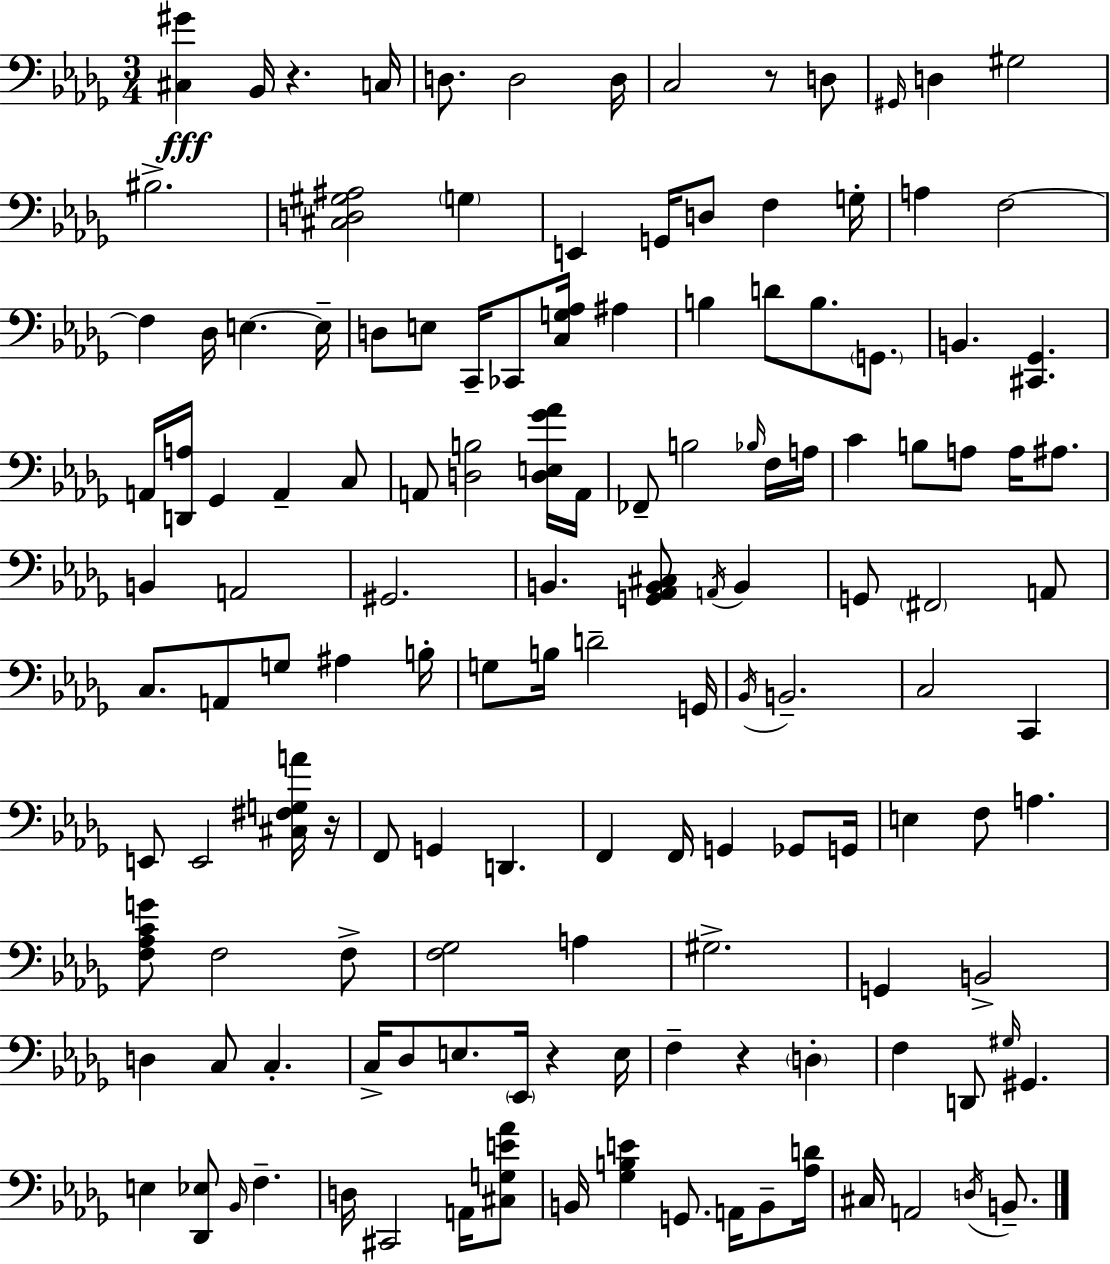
[C#3,G#4]/q Bb2/s R/q. C3/s D3/e. D3/h D3/s C3/h R/e D3/e {G#2/s} D3/q G#3/h B#3/h. [C#3,D3,G#3,A#3]/h G3/q E2/q G2/s D3/e F3/q G3/s A3/q F3/h F3/q Db3/s E3/q. E3/s D3/e E3/e C2/s Cb2/e [C3,G3,Ab3]/s A#3/q B3/q D4/e B3/e. G2/e. B2/q. [C#2,Gb2]/q. A2/s [D2,A3]/s Gb2/q A2/q C3/e A2/e [D3,B3]/h [D3,E3,Gb4,Ab4]/s A2/s Fb2/e B3/h {Bb3/s} F3/s A3/s C4/q B3/e A3/e A3/s A#3/e. B2/q A2/h G#2/h. B2/q. [G2,Ab2,B2,C#3]/e {A2/s} B2/q G2/e F#2/h A2/e C3/e. A2/e G3/e A#3/q B3/s G3/e B3/s D4/h G2/s {Bb2/s} B2/h. C3/h C2/q E2/e E2/h [C#3,F#3,G3,A4]/s R/s F2/e G2/q D2/q. F2/q F2/s G2/q Gb2/e G2/s E3/q F3/e A3/q. [F3,Ab3,C4,G4]/e F3/h F3/e [F3,Gb3]/h A3/q G#3/h. G2/q B2/h D3/q C3/e C3/q. C3/s Db3/e E3/e. Eb2/s R/q E3/s F3/q R/q D3/q F3/q D2/e {G#3/s} G#2/q. E3/q [Db2,Eb3]/e {Bb2/s} F3/q. D3/s C#2/h A2/s [C#3,G3,E4,Ab4]/e B2/s [Gb3,B3,E4]/q G2/e. A2/s B2/e [Ab3,D4]/s C#3/s A2/h {D3/s} B2/e.